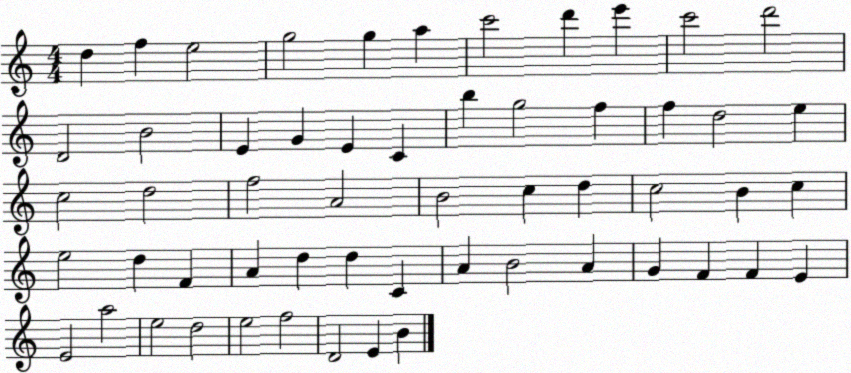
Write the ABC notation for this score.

X:1
T:
M:4/4
L:1/8
K:C
d2 f2 e4 | g4 g2 a2 | c'4 d'2 e'2 | c'4 d'4 |
D4 B4 | E2 G2 E2 C2 | b2 g4 f2 | f2 d4 e2 |
c4 d4 | f4 A4 | B4 c2 d2 | c4 B2 c2 |
e4 d2 F2 | A2 d2 d2 C2 | A2 B4 A2 | G2 F2 F2 E2 |
E4 a4 | e4 d4 | e4 f4 | D4 E2 B2 |]